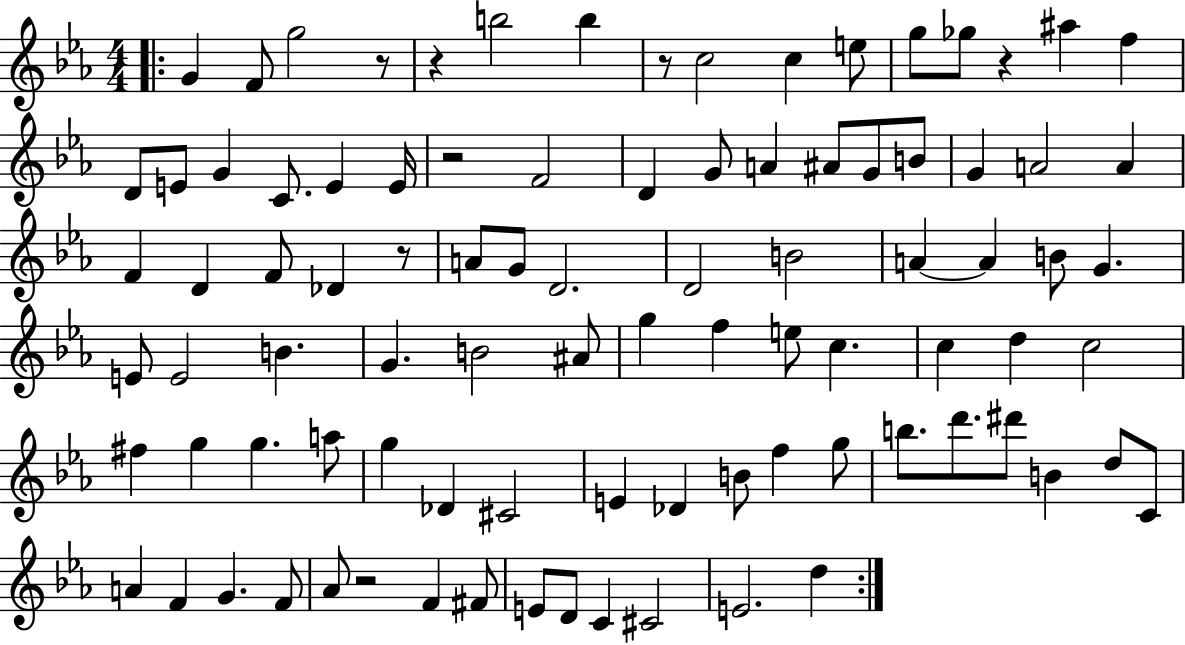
G4/q F4/e G5/h R/e R/q B5/h B5/q R/e C5/h C5/q E5/e G5/e Gb5/e R/q A#5/q F5/q D4/e E4/e G4/q C4/e. E4/q E4/s R/h F4/h D4/q G4/e A4/q A#4/e G4/e B4/e G4/q A4/h A4/q F4/q D4/q F4/e Db4/q R/e A4/e G4/e D4/h. D4/h B4/h A4/q A4/q B4/e G4/q. E4/e E4/h B4/q. G4/q. B4/h A#4/e G5/q F5/q E5/e C5/q. C5/q D5/q C5/h F#5/q G5/q G5/q. A5/e G5/q Db4/q C#4/h E4/q Db4/q B4/e F5/q G5/e B5/e. D6/e. D#6/e B4/q D5/e C4/e A4/q F4/q G4/q. F4/e Ab4/e R/h F4/q F#4/e E4/e D4/e C4/q C#4/h E4/h. D5/q